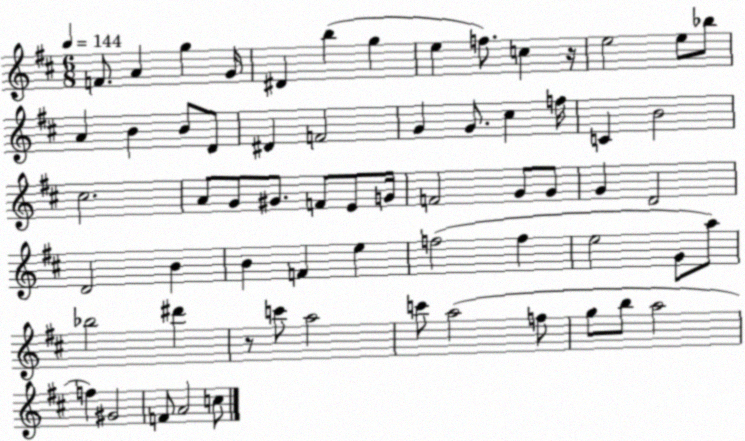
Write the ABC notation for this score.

X:1
T:
M:6/8
L:1/8
Q:1/4=144
K:D
=F3/2 A2 g2 G/2 | ^D2 (b2 g2 | e2 =f3/2) =c2 z/2 | e4 e _b |
A2 B2 B D | ^D2 =F4 | G2 G3/2 c2 =f/2 | =C2 B4 |
c6 | A G ^G3/2 =F E =G/2 | =F4 G G | G2 D4 |
D4 B2 | B2 =F2 e2 | (=f4 =f2 | e4 G a) |
_b4 ^d'2 | z =c' a4 | =c' (a4 =f | g b a4 |
=f2) ^G4 | =F A4 =c |]